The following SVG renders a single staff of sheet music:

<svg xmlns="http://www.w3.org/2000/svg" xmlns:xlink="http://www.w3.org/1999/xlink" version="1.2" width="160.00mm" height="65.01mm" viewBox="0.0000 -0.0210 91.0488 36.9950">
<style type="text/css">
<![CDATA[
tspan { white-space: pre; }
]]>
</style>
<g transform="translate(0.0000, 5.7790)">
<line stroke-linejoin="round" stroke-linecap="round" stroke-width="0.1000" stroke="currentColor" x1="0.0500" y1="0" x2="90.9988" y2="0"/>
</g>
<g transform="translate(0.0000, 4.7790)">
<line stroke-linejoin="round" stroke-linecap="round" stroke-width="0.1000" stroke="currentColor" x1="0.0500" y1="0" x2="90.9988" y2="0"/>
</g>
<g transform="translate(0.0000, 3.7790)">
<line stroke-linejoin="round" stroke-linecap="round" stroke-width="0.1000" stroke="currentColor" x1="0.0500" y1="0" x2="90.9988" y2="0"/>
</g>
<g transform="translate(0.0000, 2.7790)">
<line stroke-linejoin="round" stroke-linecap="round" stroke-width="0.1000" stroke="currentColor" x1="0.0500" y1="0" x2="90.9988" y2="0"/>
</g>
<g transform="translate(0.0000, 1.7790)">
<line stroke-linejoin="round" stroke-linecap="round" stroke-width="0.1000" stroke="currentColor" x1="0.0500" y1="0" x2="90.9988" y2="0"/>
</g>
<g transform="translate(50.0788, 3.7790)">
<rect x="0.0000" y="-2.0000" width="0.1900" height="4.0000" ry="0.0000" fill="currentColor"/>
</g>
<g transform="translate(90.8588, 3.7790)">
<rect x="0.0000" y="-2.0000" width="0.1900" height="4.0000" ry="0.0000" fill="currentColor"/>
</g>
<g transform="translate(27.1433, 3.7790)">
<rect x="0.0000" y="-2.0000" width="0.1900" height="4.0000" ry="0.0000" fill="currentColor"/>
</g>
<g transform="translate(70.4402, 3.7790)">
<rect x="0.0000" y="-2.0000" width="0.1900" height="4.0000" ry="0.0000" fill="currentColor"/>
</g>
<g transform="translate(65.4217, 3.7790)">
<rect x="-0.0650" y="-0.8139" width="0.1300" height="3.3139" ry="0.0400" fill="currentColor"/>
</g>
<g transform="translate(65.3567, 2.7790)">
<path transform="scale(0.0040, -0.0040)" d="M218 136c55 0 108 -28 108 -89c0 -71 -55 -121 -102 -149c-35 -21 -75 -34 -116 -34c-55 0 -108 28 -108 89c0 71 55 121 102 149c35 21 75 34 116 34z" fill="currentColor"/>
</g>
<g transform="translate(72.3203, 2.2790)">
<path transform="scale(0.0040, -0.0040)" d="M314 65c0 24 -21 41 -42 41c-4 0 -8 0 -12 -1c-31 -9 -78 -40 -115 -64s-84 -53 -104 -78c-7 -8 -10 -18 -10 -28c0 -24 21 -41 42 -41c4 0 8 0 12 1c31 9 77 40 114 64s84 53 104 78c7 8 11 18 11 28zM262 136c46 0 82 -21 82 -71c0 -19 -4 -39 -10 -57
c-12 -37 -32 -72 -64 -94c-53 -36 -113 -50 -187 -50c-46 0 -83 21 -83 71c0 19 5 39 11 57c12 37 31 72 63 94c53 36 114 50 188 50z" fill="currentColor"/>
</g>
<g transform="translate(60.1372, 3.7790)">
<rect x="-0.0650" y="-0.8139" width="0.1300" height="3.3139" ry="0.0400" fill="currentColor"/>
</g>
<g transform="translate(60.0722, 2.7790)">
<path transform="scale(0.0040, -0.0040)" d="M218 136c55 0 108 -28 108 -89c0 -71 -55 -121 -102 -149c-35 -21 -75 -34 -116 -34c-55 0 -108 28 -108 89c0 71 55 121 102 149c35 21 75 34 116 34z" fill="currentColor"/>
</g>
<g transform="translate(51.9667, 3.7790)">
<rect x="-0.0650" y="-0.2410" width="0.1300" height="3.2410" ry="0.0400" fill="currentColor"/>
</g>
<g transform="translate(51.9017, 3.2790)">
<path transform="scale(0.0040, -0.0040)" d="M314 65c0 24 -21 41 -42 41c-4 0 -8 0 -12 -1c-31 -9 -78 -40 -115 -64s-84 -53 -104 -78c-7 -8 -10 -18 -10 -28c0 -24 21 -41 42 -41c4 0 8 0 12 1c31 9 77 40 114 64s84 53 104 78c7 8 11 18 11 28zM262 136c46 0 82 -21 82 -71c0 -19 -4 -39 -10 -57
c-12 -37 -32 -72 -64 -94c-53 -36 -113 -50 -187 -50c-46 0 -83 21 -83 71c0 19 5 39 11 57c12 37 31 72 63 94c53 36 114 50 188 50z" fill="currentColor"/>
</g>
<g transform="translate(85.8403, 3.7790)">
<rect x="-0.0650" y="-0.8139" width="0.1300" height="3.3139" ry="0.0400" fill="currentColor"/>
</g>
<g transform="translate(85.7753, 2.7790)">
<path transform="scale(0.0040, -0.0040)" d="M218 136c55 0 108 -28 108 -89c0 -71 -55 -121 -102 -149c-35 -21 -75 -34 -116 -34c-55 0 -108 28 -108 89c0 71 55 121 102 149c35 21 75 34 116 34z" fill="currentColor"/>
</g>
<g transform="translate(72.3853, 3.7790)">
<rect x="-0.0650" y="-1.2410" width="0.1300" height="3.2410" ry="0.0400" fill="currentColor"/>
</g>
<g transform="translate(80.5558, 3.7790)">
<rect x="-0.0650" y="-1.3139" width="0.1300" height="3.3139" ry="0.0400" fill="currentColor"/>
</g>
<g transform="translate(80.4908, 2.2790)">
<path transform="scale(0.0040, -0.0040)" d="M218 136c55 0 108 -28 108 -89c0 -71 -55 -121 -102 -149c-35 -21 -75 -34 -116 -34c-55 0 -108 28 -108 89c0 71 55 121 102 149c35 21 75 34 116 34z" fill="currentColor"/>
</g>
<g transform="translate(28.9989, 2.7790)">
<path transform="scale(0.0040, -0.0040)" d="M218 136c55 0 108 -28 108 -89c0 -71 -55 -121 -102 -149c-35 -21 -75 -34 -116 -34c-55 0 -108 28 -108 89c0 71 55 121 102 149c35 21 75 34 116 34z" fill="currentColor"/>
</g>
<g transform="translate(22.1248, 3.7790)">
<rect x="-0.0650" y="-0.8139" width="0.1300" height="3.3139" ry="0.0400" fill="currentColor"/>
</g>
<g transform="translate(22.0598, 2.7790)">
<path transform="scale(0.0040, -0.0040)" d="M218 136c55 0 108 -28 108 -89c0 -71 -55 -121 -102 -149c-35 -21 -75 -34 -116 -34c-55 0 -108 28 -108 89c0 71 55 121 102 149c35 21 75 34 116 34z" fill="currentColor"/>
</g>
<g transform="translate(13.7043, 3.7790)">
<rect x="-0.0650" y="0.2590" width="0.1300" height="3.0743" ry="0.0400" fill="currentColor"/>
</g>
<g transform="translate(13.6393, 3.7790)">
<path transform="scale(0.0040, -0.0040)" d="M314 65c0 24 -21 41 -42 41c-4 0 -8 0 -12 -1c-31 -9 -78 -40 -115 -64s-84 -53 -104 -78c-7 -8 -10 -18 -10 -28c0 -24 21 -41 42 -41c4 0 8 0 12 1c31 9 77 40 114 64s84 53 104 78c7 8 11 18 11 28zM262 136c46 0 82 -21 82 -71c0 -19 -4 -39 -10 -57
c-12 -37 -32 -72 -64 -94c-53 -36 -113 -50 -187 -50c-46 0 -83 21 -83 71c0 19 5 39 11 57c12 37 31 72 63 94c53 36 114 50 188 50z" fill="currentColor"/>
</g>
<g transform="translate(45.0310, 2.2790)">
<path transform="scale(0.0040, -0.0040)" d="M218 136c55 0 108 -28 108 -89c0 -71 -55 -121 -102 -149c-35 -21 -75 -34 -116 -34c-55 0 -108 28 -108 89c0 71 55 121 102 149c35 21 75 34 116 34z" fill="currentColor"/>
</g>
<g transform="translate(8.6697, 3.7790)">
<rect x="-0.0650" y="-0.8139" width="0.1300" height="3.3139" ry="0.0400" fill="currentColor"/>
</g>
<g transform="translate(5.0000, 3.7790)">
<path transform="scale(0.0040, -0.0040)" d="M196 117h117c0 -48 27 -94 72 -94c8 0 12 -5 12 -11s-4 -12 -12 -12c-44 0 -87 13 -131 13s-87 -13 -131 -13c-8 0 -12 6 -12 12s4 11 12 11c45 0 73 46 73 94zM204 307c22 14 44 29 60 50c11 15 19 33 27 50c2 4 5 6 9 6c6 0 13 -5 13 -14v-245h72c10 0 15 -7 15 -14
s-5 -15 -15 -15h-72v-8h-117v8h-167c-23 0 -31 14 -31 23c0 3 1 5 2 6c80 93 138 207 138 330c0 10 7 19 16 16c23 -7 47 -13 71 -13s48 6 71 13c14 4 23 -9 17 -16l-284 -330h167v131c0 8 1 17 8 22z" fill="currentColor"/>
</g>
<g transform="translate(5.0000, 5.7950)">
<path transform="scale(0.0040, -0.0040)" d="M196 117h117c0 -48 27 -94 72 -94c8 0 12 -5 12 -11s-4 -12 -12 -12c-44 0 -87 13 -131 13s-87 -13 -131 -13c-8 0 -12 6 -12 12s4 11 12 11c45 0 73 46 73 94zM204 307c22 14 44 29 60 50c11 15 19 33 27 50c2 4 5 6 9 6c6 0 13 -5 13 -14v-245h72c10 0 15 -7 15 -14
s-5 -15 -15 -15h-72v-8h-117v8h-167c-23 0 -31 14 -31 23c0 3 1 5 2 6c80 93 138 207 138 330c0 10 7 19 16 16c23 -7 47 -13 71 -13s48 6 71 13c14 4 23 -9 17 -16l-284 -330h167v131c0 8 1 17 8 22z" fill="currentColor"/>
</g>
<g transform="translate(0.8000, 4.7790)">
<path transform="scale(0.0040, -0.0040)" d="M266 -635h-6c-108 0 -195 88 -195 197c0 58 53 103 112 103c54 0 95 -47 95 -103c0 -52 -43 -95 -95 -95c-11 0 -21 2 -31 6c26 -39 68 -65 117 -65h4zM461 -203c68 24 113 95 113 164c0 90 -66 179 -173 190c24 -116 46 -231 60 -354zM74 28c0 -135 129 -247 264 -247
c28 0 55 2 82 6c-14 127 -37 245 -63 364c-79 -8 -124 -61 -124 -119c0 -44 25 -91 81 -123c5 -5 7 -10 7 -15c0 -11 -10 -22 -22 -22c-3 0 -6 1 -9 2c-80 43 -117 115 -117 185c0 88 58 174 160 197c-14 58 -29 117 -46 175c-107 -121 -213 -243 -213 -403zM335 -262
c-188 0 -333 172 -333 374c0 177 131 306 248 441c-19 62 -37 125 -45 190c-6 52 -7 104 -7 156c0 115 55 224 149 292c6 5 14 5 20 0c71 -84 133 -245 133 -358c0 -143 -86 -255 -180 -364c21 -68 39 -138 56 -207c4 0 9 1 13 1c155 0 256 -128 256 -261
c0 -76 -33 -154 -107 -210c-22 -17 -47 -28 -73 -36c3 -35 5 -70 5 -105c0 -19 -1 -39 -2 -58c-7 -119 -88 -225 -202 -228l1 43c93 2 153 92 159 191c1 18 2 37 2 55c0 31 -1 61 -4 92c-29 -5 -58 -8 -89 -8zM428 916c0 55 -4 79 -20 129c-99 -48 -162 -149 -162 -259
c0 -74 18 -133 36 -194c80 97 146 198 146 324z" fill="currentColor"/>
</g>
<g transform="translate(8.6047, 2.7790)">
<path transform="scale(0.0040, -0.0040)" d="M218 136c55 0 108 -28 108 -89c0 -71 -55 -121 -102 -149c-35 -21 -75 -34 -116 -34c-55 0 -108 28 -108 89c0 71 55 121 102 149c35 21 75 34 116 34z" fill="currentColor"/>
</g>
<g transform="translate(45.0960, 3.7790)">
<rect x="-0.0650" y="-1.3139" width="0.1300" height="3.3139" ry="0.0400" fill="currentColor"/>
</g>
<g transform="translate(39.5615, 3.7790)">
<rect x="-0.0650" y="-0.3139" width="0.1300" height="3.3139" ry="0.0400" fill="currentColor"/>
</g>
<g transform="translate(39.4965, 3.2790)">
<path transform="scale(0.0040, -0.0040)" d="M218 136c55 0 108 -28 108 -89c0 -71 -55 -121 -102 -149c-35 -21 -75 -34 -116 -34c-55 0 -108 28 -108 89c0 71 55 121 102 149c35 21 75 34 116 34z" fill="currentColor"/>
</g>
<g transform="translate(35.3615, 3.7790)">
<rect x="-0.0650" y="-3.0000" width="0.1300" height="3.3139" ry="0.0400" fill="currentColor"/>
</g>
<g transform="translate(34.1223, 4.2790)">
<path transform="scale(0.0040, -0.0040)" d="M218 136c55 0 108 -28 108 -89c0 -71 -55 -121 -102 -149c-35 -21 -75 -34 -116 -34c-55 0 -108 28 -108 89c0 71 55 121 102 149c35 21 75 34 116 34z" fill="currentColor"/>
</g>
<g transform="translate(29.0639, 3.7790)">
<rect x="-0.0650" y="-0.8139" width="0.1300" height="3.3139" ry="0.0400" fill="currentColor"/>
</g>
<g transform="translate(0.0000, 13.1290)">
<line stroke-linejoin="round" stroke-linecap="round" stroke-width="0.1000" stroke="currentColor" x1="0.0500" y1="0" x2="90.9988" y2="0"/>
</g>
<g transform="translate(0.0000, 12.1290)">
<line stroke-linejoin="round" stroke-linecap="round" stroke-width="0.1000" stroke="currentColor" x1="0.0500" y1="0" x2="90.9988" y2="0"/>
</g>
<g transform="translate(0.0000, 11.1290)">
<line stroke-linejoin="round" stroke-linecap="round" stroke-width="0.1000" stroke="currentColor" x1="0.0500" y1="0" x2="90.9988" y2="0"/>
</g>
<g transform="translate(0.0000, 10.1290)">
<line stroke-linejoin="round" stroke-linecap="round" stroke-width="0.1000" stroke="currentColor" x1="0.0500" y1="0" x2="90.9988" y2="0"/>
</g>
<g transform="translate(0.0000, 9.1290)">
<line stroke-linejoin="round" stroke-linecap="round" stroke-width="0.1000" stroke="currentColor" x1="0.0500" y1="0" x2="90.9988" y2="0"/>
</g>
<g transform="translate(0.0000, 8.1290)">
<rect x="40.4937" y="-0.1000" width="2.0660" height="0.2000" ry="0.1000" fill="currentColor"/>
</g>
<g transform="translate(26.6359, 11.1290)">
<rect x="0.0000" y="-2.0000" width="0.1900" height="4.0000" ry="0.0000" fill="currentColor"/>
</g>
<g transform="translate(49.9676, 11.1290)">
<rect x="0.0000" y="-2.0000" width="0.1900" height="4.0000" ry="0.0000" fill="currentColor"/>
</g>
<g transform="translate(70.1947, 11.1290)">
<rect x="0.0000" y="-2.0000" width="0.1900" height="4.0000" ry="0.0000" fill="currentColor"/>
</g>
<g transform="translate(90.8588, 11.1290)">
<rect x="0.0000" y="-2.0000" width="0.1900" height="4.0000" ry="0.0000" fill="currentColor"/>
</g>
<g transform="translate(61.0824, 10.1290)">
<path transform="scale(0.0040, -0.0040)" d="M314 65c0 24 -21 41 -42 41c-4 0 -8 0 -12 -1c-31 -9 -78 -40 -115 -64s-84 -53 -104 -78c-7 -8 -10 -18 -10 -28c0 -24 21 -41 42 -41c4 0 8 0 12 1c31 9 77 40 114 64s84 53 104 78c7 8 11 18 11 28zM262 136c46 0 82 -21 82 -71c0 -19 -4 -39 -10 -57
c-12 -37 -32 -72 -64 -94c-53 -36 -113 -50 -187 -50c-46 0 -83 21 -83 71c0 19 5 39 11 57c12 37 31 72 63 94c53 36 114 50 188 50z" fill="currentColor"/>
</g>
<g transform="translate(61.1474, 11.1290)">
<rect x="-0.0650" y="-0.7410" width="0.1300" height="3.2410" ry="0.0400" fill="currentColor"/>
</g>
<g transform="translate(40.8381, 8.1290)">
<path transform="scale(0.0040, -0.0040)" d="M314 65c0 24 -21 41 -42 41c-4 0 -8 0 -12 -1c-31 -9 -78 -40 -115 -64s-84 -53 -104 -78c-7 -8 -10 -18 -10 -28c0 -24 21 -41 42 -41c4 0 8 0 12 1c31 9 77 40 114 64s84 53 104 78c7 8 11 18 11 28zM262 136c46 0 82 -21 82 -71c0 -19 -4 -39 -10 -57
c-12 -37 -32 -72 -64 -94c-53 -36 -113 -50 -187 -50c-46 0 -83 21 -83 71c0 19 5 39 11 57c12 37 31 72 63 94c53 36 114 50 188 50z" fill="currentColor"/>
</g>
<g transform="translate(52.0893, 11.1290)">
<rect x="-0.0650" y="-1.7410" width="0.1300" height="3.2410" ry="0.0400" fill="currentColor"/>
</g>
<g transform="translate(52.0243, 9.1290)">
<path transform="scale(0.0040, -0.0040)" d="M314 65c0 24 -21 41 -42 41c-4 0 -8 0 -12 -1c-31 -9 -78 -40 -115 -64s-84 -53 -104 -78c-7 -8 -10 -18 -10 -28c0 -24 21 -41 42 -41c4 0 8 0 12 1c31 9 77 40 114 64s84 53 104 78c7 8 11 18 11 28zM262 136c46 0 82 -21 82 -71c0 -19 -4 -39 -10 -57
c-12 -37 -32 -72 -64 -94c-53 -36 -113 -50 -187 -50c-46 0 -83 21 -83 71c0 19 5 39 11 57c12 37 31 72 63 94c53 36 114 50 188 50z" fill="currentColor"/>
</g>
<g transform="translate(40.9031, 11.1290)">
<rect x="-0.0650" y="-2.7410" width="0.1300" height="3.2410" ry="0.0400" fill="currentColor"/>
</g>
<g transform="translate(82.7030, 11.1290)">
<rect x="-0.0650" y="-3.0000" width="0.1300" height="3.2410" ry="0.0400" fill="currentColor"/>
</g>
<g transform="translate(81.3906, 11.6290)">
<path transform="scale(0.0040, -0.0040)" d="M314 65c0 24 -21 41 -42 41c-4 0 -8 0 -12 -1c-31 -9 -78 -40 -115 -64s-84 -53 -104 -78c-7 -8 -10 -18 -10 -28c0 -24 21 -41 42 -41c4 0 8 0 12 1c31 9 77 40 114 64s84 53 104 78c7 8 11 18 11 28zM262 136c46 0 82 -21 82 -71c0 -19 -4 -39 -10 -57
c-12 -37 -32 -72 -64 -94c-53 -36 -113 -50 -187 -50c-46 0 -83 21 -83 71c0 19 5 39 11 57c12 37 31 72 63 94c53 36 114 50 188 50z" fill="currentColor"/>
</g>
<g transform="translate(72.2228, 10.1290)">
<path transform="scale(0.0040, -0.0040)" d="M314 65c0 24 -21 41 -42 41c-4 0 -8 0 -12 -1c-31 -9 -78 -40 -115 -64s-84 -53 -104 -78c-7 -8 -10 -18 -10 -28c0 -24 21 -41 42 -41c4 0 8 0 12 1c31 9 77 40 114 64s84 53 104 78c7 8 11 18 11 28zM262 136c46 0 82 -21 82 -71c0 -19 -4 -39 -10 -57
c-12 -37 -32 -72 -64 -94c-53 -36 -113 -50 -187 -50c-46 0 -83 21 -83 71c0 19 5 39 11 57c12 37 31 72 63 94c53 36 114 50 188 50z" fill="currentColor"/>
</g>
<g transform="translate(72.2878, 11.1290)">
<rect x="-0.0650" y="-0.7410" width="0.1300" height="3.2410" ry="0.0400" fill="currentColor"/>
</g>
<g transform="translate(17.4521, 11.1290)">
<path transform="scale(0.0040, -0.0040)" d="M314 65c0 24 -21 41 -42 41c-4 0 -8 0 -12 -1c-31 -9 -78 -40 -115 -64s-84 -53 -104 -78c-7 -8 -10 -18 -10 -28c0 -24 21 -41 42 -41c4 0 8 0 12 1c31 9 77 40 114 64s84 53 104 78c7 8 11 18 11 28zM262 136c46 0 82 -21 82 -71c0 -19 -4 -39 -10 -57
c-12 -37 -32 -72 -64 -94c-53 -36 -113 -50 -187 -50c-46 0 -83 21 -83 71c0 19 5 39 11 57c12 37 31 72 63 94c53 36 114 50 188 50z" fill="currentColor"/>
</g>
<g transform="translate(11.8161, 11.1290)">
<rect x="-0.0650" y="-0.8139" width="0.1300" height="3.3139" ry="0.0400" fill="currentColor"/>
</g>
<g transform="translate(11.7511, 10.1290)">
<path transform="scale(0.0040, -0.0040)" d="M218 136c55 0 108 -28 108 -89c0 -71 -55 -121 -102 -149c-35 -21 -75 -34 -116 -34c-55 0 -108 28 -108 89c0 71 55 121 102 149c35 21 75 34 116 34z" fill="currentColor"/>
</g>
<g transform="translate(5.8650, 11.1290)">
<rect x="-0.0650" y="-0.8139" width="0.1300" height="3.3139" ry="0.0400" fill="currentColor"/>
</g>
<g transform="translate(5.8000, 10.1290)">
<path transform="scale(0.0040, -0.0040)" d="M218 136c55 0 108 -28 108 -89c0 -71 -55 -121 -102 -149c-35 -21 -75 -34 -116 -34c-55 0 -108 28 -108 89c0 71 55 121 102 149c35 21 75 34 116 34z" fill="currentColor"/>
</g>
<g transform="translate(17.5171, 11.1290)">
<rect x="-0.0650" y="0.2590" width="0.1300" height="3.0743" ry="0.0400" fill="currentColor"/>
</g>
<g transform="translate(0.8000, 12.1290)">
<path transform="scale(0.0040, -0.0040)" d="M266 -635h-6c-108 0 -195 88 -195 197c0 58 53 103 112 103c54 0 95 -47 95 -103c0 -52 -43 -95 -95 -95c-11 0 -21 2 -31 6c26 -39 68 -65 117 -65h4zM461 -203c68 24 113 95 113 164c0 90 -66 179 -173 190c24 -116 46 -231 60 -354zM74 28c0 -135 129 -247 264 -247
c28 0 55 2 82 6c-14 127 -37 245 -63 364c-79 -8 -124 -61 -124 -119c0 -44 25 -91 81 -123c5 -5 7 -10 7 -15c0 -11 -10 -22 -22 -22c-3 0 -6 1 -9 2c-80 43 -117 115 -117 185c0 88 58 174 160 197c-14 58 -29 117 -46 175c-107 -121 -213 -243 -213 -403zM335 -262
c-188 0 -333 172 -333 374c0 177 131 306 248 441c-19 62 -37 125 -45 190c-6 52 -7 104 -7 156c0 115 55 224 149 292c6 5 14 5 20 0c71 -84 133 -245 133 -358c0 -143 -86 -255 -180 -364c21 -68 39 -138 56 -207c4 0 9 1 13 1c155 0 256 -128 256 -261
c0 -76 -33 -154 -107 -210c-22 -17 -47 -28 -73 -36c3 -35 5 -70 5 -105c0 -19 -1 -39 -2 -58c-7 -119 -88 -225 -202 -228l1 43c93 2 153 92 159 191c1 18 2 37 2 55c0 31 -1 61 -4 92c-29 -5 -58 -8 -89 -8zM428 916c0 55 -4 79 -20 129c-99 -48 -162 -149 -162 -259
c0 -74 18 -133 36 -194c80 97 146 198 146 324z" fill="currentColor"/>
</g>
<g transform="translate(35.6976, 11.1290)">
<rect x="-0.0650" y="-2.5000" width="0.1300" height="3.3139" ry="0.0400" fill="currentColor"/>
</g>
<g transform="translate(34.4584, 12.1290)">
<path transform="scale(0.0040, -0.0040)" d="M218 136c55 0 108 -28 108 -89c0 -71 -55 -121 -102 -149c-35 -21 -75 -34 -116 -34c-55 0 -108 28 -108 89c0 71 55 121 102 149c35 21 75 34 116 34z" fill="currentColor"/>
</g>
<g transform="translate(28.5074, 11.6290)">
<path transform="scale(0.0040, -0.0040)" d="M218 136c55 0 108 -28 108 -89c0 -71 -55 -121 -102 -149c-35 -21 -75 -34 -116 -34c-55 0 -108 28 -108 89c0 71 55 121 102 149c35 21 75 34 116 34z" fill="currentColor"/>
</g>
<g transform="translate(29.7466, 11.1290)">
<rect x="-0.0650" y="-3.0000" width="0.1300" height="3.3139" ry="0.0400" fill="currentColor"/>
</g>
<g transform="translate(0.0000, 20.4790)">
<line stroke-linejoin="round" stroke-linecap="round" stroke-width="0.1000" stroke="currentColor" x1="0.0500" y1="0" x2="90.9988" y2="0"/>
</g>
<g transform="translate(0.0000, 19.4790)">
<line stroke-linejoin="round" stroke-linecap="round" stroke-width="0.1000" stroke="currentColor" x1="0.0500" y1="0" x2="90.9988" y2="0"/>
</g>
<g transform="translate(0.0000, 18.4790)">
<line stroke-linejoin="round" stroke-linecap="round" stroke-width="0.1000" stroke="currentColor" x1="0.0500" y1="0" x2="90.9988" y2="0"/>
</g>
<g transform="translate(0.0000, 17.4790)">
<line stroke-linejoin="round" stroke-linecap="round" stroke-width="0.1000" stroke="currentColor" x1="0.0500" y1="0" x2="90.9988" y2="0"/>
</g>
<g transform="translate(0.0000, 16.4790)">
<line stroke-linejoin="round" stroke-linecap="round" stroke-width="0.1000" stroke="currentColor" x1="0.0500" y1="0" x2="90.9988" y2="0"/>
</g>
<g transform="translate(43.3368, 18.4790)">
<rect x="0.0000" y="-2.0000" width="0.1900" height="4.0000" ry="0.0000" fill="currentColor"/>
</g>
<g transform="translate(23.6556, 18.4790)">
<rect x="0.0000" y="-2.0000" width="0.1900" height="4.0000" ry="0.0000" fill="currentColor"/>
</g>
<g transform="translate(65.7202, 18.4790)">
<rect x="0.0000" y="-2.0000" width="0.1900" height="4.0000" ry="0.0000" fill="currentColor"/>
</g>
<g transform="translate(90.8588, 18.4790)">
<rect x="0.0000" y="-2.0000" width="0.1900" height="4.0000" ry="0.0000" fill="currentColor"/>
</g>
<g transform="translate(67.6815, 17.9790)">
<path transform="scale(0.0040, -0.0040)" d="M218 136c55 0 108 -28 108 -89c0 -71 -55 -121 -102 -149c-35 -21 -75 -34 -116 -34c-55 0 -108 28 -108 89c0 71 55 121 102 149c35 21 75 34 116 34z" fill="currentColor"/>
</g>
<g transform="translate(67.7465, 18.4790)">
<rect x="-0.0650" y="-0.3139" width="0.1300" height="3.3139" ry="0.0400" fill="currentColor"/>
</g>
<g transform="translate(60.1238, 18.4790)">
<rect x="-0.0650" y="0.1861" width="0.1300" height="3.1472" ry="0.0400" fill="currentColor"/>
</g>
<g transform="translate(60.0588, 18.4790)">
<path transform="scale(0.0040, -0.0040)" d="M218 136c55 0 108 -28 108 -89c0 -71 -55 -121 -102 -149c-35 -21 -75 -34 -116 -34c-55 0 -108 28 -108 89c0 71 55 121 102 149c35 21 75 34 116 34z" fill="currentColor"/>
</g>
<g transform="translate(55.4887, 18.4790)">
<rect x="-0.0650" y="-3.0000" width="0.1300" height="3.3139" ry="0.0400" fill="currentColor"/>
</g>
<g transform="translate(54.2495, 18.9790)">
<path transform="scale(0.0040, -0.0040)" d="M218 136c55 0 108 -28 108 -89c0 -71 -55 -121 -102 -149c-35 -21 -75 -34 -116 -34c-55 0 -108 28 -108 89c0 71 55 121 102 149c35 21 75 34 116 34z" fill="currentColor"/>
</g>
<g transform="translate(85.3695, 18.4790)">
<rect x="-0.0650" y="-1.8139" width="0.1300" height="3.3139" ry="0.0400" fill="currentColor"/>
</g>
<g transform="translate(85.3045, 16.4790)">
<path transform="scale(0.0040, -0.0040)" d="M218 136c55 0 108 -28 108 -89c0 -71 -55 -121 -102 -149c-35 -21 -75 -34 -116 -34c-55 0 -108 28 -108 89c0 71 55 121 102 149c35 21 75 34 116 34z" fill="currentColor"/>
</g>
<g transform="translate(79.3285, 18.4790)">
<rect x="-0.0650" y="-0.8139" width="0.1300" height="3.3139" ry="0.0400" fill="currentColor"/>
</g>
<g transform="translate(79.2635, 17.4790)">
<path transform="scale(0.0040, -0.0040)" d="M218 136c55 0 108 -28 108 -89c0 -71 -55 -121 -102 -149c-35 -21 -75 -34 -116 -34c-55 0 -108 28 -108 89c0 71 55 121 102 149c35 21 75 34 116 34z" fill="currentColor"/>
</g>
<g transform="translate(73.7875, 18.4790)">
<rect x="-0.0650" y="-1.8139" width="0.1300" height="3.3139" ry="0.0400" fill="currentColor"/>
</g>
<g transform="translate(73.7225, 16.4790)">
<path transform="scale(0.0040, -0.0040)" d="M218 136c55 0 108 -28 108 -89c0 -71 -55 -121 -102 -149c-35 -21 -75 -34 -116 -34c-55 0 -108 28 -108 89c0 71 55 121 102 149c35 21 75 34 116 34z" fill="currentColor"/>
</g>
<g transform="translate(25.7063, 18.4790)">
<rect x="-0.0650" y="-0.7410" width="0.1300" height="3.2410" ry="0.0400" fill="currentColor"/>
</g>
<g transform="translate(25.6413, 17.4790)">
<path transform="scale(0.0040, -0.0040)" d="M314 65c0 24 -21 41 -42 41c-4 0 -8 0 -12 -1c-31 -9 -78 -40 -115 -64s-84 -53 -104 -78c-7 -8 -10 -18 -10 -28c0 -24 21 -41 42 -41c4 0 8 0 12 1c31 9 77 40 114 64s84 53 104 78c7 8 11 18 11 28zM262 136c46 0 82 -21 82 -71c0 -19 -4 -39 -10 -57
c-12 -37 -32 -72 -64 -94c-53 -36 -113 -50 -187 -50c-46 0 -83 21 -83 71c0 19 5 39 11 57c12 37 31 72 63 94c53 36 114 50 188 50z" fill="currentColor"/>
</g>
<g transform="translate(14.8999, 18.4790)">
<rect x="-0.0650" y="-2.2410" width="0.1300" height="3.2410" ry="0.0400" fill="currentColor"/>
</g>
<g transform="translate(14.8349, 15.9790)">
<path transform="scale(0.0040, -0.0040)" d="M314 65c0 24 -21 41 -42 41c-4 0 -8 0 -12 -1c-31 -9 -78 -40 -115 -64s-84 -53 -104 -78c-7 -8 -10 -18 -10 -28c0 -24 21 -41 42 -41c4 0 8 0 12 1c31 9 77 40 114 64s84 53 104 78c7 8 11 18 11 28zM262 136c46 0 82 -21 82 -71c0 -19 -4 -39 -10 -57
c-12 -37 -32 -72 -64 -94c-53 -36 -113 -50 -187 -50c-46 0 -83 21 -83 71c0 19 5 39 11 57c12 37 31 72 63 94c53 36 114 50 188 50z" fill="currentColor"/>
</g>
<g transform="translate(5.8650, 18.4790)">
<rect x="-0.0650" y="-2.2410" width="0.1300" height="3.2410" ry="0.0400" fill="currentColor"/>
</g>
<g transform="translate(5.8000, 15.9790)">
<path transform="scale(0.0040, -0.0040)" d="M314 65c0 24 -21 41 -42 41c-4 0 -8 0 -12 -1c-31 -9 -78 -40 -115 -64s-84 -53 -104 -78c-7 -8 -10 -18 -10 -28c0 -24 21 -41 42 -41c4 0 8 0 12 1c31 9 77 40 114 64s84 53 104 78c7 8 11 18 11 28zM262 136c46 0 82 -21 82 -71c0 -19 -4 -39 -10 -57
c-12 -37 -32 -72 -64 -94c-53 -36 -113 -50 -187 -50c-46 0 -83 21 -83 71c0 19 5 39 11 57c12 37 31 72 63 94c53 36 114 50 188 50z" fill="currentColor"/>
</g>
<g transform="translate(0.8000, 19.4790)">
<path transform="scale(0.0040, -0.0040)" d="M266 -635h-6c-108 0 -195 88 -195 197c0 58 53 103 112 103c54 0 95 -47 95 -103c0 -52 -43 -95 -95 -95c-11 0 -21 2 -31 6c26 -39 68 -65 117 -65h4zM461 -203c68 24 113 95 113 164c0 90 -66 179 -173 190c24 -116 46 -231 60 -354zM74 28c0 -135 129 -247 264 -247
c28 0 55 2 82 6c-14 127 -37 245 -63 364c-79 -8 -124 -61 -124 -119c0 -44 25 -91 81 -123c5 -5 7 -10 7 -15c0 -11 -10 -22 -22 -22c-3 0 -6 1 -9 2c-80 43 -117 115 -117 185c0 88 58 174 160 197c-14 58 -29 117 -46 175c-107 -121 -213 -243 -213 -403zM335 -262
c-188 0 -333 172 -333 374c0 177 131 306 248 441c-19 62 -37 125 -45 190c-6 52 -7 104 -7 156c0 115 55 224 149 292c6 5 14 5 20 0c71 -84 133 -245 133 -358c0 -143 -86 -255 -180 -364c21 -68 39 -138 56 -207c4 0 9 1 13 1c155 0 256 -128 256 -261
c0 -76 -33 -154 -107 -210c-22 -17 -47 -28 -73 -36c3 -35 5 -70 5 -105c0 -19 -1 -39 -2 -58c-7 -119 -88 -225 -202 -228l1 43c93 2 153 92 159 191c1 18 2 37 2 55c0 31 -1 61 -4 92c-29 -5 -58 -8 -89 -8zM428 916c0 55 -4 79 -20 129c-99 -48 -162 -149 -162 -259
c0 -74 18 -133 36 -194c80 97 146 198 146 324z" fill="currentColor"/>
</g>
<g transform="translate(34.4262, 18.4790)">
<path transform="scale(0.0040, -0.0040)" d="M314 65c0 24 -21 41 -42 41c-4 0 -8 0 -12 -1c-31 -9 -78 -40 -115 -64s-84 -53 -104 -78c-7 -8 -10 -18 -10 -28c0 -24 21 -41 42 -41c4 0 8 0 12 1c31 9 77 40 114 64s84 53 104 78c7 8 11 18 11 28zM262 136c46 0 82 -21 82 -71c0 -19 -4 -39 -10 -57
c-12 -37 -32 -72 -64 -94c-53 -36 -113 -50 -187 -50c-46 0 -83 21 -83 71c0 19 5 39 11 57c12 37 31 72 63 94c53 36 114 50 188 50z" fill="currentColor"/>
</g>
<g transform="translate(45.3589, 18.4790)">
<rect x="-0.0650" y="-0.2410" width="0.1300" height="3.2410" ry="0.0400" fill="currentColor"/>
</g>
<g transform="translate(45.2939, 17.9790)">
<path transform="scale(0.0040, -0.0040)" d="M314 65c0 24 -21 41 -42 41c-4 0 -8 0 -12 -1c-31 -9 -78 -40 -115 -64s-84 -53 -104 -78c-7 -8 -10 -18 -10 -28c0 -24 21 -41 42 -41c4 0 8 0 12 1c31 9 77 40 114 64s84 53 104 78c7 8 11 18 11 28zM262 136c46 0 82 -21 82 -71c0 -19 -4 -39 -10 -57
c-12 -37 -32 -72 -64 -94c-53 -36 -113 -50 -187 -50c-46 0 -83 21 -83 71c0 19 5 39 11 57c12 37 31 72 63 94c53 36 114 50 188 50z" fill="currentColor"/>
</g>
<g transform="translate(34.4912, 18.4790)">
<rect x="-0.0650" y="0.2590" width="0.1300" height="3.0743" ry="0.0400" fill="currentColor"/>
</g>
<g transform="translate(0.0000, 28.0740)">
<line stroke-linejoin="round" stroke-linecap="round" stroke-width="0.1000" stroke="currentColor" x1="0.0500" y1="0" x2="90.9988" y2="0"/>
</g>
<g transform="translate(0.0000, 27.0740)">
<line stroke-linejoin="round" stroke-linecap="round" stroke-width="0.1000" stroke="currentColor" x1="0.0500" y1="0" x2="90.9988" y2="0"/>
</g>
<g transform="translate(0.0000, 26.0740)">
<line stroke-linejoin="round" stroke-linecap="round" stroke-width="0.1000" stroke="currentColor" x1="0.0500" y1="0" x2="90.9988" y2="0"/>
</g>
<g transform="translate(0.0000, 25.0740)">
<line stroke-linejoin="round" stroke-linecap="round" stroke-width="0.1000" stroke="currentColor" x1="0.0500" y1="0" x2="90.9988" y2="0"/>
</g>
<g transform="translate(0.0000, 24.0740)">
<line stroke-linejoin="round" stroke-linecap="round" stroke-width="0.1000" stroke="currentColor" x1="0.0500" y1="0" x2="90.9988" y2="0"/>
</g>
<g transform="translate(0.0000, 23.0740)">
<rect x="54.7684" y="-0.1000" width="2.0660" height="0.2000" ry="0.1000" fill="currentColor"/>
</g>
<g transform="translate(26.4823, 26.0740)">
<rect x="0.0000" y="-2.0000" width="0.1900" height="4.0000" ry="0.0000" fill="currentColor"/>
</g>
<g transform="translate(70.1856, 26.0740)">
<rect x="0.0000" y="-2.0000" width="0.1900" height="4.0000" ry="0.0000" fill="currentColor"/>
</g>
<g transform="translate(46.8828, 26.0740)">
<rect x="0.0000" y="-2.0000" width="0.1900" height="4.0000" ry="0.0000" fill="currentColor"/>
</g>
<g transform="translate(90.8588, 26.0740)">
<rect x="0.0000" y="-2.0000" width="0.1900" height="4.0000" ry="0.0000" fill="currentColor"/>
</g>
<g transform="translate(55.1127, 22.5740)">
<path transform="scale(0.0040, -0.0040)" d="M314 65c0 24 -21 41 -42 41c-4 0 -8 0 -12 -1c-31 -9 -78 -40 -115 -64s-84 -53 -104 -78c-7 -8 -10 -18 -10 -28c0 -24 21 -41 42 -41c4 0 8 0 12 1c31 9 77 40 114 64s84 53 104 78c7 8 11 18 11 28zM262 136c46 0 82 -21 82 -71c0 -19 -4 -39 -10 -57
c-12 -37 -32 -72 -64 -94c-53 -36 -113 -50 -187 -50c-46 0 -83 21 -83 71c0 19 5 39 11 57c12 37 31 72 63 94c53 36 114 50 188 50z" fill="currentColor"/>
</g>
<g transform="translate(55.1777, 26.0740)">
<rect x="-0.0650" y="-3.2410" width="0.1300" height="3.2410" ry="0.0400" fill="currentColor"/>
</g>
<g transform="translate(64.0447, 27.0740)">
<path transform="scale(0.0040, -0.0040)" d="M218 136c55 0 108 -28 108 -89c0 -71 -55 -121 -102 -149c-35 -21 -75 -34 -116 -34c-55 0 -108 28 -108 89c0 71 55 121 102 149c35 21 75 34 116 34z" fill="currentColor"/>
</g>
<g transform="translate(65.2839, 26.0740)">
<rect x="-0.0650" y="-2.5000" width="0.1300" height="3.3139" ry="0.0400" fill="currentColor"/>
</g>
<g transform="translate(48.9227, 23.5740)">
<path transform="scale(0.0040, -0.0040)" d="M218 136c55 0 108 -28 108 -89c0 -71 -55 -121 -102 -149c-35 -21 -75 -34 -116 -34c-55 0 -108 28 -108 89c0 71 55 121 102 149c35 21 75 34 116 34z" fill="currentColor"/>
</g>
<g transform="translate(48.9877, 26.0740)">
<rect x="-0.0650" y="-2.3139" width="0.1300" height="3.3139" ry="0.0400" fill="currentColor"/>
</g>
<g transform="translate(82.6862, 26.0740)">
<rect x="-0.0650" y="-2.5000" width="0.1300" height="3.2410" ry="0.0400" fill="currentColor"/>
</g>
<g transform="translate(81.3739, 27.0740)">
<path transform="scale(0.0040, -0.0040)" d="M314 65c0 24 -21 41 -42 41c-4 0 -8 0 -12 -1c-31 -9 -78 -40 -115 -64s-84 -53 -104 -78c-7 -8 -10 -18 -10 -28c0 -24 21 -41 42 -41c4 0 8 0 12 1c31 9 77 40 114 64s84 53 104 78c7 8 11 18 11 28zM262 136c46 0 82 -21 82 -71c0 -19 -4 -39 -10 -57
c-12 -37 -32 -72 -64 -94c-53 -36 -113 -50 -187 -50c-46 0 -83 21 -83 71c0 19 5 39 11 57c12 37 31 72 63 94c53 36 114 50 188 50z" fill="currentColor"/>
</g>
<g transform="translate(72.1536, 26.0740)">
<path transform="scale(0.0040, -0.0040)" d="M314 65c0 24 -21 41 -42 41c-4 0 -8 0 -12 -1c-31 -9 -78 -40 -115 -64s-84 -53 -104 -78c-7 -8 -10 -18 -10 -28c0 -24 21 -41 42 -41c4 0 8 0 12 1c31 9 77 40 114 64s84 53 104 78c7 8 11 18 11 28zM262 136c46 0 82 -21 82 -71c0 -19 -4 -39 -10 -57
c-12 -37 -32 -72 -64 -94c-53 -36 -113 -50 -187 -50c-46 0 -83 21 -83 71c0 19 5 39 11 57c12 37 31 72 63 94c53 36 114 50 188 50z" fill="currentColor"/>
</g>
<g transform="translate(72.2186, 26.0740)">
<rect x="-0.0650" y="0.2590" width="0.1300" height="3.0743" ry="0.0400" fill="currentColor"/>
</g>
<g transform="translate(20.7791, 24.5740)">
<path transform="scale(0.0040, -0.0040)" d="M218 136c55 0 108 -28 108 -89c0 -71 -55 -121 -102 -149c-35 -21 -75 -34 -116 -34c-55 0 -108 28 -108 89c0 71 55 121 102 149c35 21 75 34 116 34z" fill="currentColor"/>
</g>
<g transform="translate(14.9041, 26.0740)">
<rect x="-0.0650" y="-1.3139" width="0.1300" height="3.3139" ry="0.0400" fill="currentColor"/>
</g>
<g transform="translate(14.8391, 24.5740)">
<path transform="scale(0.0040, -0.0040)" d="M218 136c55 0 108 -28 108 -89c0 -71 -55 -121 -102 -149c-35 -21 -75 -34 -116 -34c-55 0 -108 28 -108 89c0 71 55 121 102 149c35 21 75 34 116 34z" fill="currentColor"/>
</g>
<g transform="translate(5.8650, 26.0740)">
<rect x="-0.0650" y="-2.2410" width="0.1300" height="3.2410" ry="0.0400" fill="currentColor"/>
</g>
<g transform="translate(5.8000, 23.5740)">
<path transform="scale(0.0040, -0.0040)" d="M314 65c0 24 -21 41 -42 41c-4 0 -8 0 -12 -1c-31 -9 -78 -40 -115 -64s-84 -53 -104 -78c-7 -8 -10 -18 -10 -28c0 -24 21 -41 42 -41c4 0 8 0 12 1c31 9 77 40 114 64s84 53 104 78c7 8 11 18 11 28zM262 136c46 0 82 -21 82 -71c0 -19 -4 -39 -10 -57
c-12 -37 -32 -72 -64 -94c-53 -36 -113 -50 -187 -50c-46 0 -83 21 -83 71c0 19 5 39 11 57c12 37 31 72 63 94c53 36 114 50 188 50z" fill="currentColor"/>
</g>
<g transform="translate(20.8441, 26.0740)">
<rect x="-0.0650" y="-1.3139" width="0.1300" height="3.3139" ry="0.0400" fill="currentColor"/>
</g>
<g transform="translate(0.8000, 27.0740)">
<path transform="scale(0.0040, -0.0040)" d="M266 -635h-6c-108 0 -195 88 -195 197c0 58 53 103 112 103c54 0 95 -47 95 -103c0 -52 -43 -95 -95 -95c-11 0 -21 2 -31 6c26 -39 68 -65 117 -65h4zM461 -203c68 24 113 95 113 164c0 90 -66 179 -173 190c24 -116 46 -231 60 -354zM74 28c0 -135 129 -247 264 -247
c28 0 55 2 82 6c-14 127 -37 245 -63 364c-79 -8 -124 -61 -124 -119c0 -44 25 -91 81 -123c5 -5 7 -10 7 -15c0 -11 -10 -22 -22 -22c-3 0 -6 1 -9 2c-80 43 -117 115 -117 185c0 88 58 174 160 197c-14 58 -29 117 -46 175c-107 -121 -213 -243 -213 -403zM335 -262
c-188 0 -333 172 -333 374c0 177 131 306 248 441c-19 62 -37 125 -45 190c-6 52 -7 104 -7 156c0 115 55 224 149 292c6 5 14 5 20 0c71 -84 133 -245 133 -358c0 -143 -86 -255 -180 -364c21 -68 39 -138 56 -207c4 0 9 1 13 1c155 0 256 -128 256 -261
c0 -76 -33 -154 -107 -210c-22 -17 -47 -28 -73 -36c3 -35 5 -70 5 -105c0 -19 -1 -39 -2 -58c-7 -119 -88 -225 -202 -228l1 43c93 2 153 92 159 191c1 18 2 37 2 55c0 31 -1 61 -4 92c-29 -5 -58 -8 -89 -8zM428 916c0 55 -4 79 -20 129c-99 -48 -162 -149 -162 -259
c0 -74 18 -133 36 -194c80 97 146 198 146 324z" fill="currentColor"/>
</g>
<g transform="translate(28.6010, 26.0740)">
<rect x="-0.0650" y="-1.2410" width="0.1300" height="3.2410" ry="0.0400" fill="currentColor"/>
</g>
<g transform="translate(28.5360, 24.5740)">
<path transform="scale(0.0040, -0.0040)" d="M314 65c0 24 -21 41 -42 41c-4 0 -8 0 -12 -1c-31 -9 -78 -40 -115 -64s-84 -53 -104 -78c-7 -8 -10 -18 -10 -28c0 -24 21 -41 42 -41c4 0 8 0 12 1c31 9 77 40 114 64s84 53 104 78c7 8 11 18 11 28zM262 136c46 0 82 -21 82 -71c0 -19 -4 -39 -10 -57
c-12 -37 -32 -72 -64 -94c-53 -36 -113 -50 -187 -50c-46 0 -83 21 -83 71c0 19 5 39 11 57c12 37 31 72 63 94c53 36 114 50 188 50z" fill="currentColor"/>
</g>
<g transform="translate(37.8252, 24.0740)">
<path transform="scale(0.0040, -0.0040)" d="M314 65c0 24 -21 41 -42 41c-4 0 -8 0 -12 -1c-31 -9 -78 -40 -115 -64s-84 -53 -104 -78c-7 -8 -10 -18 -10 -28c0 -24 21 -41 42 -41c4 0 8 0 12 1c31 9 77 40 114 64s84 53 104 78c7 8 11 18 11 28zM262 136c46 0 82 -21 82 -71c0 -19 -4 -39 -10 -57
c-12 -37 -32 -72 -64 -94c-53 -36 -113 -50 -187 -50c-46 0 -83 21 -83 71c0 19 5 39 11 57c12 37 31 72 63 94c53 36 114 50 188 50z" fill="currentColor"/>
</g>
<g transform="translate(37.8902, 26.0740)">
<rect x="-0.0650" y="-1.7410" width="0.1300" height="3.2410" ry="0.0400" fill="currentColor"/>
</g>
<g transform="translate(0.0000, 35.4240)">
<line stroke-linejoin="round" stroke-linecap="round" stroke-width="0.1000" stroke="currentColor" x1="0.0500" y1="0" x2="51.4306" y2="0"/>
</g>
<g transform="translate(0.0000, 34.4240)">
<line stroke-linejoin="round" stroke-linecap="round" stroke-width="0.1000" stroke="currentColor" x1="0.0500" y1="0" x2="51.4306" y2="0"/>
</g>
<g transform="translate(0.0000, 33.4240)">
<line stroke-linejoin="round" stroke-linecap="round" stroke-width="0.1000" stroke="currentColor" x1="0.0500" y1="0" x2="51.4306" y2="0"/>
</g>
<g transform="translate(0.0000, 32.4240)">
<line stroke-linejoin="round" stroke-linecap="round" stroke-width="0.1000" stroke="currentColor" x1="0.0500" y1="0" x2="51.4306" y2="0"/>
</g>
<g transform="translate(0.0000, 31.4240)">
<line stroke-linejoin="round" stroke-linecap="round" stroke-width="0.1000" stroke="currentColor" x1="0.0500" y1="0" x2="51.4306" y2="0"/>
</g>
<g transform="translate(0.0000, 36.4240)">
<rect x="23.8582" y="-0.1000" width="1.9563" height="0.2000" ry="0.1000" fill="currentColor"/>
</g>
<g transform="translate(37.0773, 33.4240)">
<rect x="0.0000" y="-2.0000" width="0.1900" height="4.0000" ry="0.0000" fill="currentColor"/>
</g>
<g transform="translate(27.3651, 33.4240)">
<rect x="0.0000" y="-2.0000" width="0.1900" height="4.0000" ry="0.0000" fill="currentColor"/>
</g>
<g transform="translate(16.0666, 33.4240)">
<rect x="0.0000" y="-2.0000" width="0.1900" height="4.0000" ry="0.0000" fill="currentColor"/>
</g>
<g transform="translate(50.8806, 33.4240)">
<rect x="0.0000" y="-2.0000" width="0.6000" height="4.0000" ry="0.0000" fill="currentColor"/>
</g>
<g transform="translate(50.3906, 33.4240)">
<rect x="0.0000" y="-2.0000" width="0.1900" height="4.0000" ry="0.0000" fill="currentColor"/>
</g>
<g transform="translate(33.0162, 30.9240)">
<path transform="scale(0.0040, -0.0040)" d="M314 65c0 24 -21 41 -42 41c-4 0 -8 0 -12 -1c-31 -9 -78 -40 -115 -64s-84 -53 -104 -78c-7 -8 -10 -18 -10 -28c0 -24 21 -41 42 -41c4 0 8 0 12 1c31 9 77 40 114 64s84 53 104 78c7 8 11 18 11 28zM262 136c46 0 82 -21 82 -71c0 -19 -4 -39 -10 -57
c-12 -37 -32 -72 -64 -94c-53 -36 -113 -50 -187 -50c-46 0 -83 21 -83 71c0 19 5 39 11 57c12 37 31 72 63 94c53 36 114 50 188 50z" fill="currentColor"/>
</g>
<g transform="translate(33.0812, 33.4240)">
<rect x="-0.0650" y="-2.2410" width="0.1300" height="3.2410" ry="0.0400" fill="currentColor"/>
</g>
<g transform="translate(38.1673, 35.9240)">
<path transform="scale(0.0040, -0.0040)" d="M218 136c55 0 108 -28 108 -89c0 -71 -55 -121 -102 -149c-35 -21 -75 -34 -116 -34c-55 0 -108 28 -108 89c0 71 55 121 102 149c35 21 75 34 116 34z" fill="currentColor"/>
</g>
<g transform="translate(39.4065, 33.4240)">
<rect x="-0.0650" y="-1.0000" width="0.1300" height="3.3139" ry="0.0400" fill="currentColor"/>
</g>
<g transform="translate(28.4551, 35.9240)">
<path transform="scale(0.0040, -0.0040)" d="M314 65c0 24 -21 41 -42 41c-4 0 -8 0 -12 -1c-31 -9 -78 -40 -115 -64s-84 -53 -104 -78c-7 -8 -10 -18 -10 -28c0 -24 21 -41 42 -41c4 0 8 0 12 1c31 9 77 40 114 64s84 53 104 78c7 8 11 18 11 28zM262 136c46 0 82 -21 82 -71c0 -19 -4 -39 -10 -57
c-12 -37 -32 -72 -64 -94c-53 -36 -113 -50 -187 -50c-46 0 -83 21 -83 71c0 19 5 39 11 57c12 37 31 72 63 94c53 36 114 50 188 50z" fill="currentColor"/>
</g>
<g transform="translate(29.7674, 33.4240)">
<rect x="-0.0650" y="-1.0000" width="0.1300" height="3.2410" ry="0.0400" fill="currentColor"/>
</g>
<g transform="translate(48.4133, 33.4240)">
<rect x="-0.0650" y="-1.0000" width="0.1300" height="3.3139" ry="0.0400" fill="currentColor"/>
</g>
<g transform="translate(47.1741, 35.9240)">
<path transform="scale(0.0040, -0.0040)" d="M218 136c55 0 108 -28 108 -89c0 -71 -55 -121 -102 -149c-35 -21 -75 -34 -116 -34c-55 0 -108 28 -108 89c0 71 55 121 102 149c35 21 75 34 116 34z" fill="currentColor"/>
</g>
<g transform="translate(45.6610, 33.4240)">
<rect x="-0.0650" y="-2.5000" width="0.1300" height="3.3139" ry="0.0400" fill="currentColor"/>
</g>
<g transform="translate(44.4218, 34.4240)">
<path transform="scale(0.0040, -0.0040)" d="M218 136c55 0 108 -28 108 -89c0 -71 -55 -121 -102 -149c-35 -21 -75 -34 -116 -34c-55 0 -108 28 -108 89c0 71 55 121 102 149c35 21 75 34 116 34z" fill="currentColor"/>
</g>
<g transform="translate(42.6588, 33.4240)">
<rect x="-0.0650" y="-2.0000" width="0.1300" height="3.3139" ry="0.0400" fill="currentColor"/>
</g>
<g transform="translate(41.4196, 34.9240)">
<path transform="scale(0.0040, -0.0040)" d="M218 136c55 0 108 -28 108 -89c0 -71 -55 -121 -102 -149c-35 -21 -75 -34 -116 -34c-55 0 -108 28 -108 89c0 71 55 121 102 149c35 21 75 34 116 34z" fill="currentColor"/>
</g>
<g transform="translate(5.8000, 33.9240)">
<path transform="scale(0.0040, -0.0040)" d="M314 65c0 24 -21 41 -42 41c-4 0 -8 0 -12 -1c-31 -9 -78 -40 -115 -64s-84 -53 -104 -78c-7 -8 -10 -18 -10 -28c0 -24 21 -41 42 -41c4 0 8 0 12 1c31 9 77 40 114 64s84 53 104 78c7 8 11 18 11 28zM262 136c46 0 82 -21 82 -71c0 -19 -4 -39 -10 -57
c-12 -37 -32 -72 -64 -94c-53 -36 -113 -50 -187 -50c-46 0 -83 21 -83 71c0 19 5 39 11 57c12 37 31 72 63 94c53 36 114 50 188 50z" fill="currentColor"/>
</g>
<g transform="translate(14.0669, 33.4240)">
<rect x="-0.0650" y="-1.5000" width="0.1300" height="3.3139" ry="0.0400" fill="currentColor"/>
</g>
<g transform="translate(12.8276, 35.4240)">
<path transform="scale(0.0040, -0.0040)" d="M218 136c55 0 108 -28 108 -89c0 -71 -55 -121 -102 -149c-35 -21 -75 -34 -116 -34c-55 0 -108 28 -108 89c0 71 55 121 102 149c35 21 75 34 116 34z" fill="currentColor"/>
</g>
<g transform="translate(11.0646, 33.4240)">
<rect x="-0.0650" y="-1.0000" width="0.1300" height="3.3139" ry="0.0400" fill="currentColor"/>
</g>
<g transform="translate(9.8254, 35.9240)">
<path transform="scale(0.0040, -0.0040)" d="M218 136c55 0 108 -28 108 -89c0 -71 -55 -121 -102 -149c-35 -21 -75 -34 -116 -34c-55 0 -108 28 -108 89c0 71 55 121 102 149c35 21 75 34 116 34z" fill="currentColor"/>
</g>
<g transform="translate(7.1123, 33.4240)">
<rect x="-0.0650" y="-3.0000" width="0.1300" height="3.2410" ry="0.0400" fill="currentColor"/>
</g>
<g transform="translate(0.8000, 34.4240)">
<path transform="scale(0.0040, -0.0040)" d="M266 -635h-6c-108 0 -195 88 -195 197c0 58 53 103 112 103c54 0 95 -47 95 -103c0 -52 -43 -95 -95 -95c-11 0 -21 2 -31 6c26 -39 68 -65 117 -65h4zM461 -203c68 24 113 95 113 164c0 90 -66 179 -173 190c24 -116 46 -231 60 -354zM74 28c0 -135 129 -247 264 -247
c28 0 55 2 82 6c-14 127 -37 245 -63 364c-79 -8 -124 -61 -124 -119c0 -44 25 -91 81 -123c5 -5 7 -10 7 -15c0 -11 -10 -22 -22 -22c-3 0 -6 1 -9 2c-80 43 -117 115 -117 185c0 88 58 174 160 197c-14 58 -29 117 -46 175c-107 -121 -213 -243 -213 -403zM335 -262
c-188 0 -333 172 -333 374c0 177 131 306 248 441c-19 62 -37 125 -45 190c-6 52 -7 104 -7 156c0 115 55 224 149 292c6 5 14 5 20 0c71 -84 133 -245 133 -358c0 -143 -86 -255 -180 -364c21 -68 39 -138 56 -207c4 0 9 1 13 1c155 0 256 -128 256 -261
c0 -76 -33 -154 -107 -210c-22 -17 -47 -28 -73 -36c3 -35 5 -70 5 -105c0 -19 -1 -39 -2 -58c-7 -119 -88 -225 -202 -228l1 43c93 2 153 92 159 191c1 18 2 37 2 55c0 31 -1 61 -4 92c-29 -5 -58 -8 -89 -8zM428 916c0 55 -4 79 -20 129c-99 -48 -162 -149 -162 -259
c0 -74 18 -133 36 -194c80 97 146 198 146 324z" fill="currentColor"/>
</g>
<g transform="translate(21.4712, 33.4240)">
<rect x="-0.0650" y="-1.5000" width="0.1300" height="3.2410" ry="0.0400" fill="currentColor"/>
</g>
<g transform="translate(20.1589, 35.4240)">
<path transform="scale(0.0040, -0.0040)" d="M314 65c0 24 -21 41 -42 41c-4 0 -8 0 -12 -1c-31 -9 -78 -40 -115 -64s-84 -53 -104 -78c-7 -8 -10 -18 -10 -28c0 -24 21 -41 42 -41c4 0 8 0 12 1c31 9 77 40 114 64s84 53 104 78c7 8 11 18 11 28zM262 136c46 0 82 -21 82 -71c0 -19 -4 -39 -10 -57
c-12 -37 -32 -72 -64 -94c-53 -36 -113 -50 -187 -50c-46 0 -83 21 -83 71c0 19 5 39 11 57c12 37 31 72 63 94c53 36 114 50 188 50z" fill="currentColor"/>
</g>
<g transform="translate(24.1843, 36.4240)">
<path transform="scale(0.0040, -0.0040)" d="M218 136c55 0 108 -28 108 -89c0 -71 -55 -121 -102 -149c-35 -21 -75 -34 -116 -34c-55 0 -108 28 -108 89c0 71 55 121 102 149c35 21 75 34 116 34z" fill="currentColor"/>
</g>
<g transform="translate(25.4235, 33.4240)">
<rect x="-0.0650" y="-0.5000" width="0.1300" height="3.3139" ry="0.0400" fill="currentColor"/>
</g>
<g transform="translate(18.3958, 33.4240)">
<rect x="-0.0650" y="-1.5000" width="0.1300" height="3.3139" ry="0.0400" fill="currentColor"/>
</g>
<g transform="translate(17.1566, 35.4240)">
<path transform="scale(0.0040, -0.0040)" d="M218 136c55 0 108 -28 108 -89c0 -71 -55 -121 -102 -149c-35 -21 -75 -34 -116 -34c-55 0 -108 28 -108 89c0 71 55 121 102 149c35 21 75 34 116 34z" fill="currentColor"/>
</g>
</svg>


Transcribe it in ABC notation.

X:1
T:
M:4/4
L:1/8
K:C
d2 B4 d2 | d2 A2 c2 e2 | c4 d2 d2 | e4 e2 d2 |
d2 d2 B4 | A2 G2 a4 | f4 d4 | d4 A4 |
g4 g4 | d4 B4 | c4 A2 B2 | c2 f2 d2 f2 |
g4 e2 e2 | e4 f4 | g2 b4 G2 | B4 G4 |
A4 D2 E2 | E2 E4 C2 | D4 g4 | D2 F2 G2 D2 |]